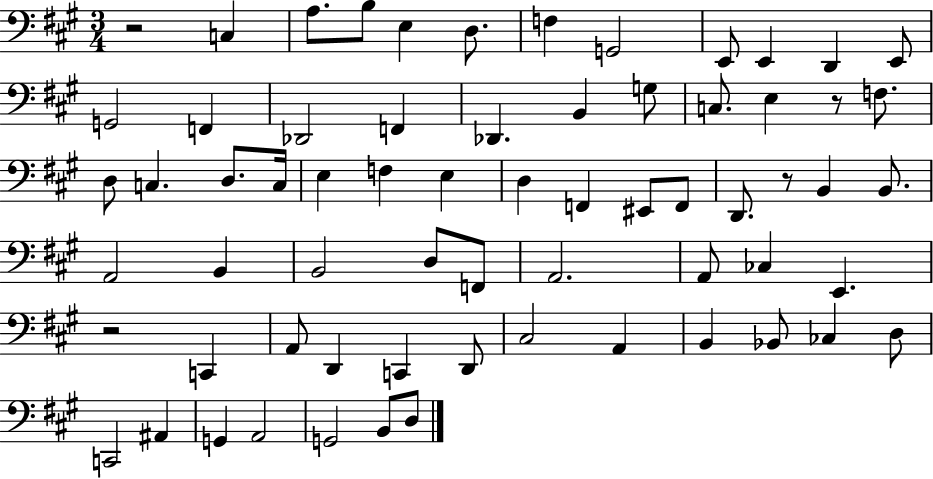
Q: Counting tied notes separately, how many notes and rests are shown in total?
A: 66